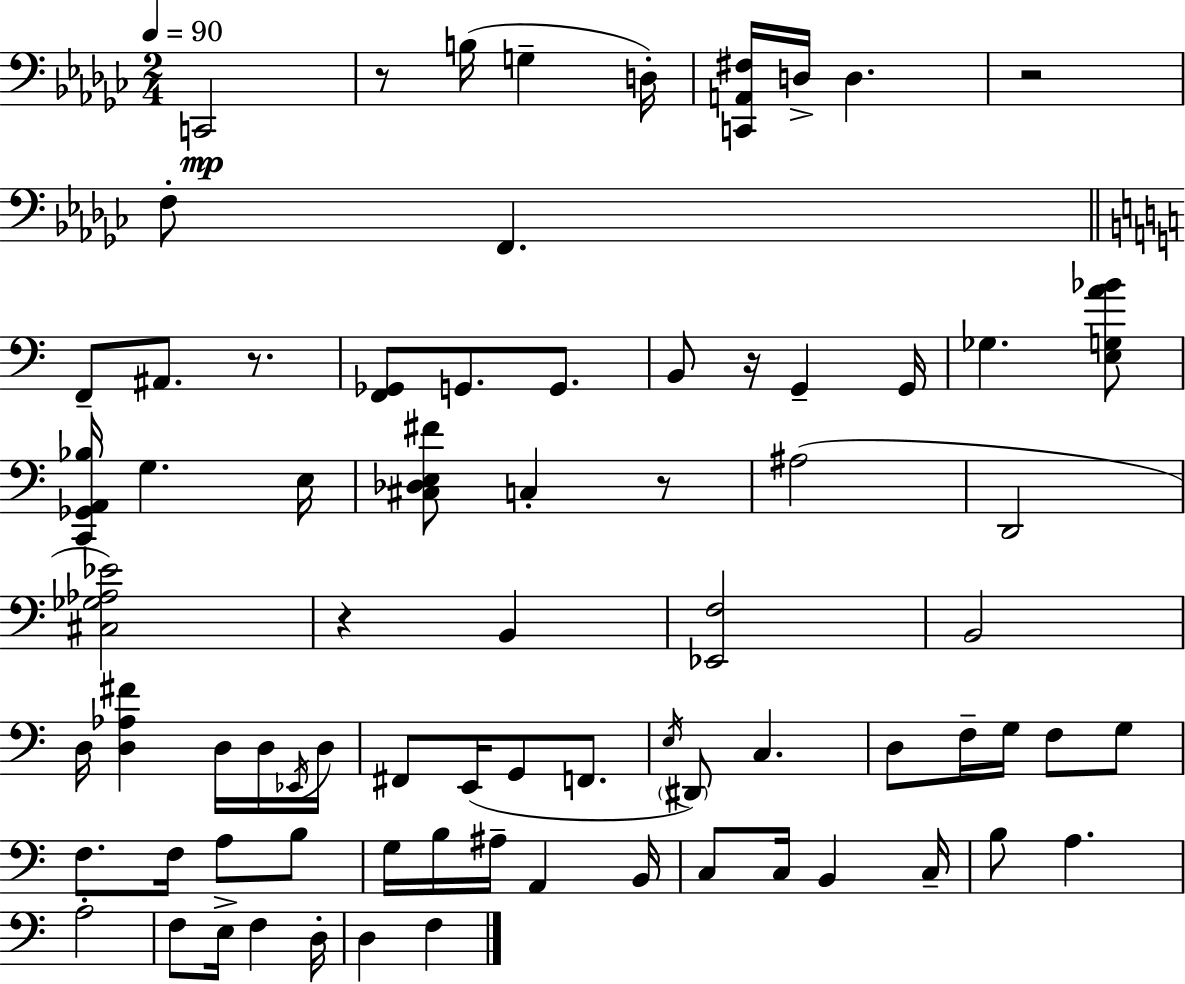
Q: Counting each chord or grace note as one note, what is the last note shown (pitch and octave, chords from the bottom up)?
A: F3